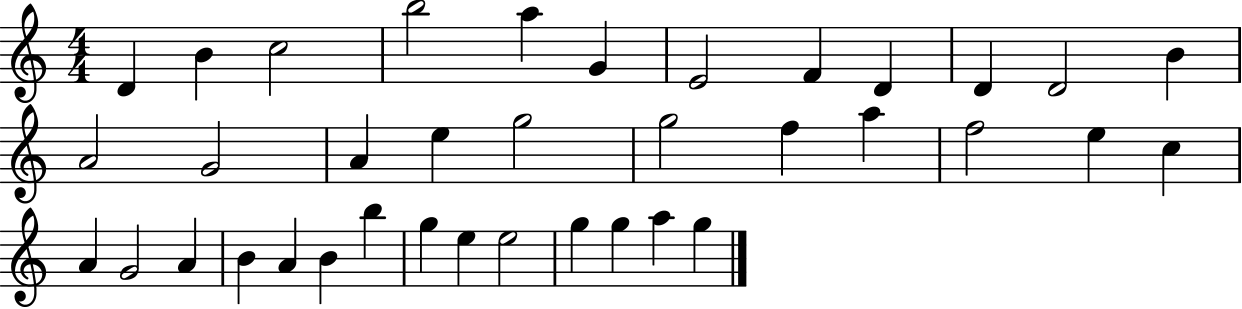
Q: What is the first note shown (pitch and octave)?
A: D4